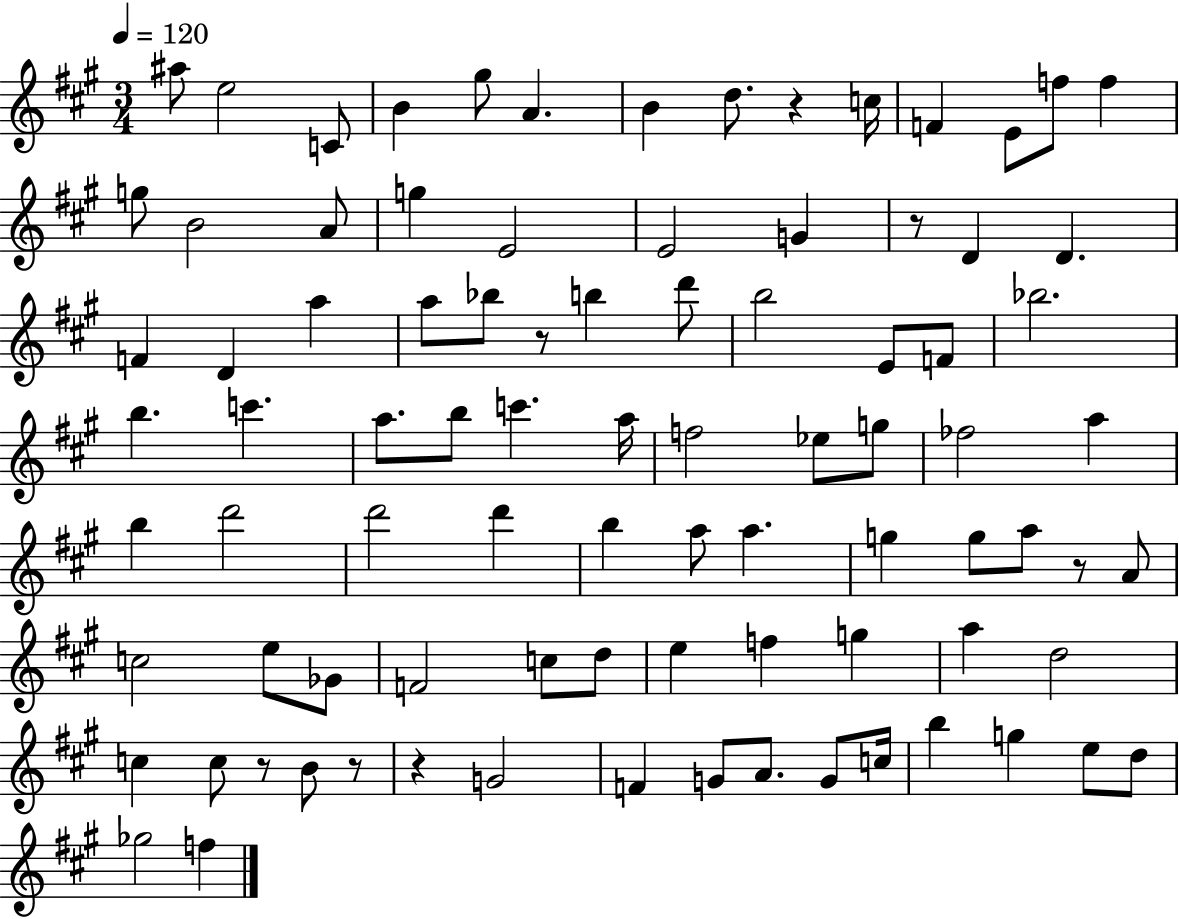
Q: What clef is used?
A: treble